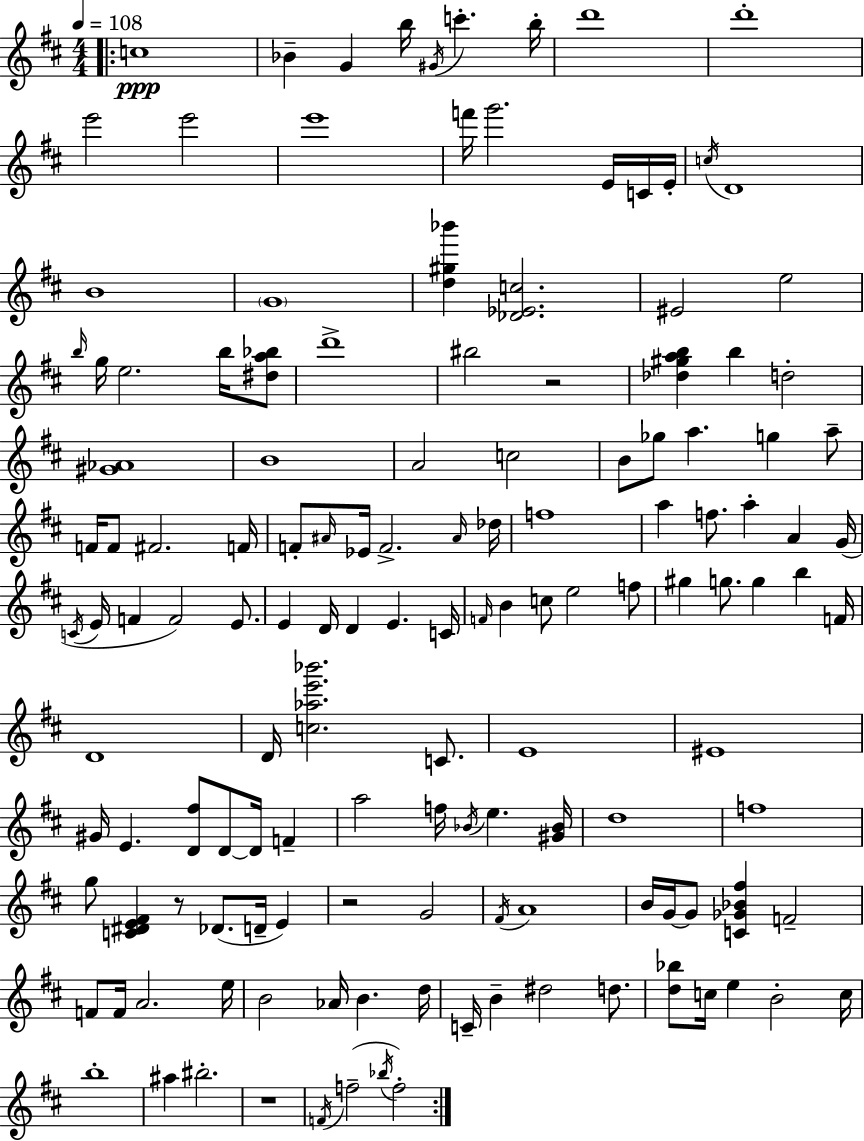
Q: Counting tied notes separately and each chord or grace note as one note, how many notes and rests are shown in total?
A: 140